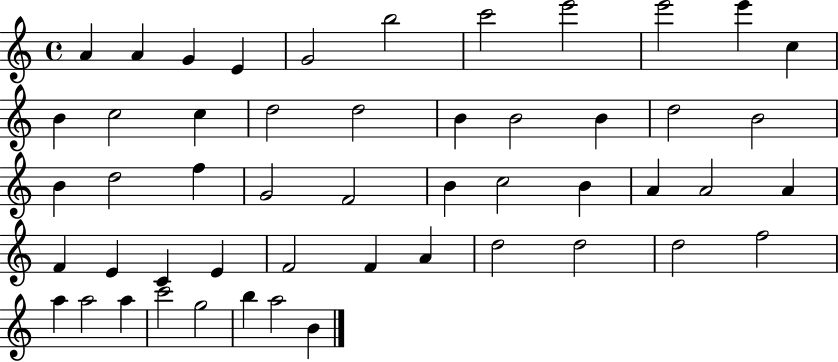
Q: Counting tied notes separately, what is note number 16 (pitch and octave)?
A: D5